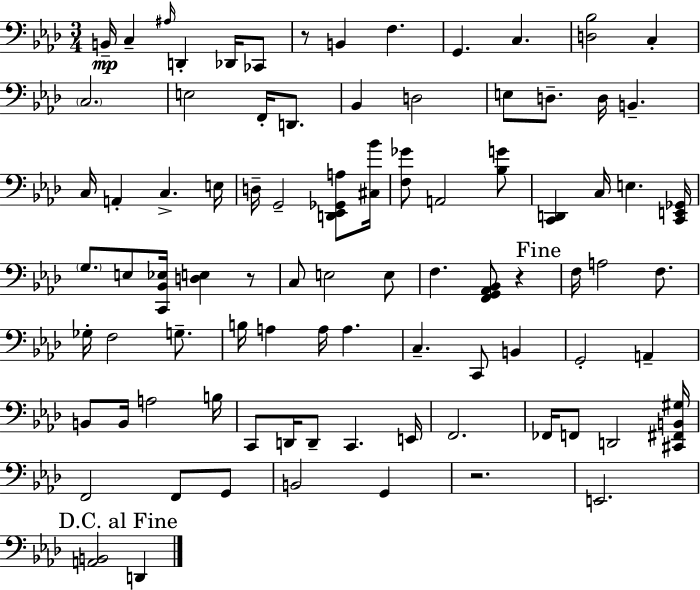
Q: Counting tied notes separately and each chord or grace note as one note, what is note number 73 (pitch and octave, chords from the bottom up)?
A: F2